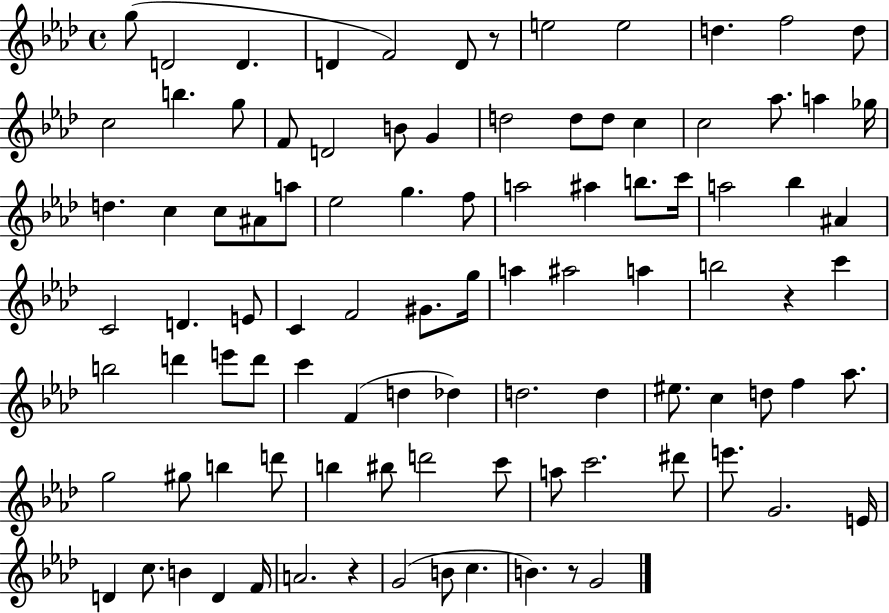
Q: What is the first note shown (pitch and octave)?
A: G5